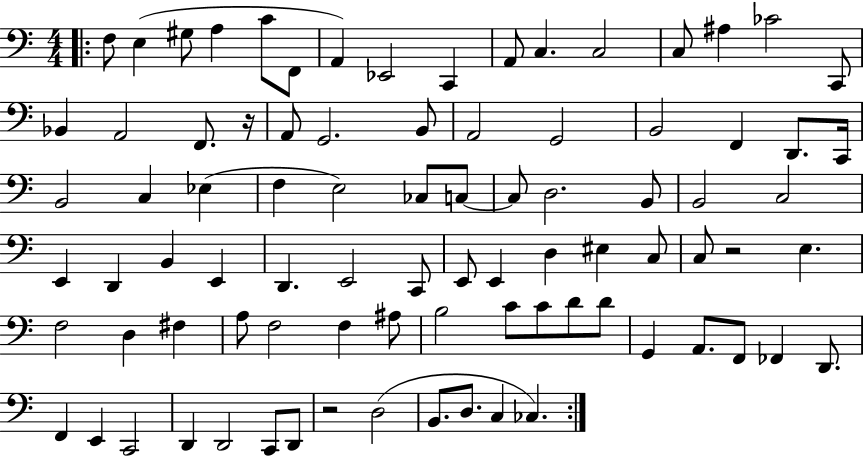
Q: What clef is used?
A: bass